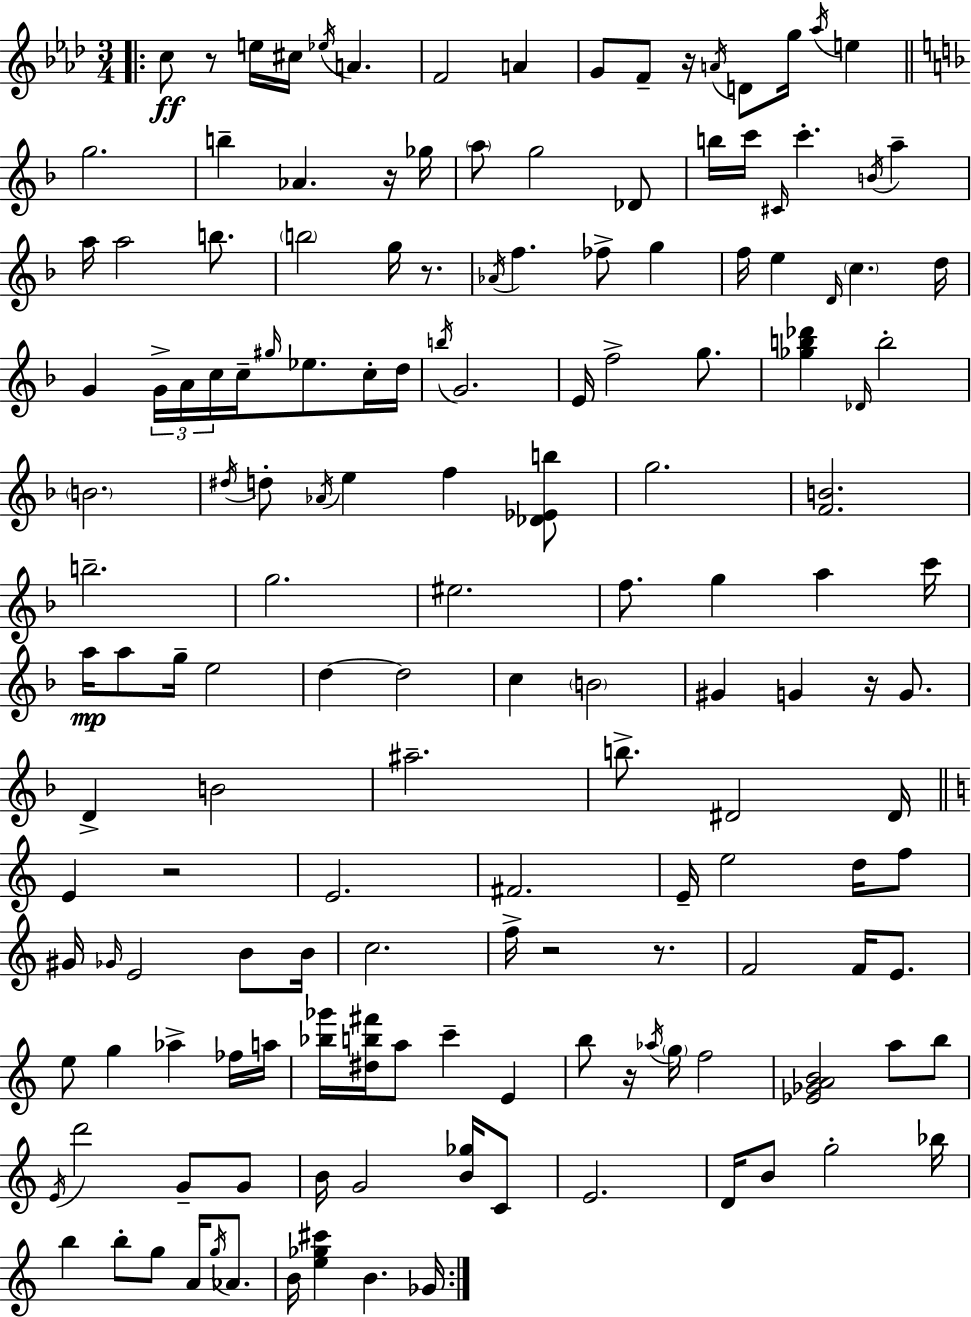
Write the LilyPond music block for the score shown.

{
  \clef treble
  \numericTimeSignature
  \time 3/4
  \key f \minor
  \repeat volta 2 { \bar ".|:" c''8\ff r8 e''16 cis''16 \acciaccatura { ees''16 } a'4. | f'2 a'4 | g'8 f'8-- r16 \acciaccatura { a'16 } d'8 g''16 \acciaccatura { aes''16 } e''4 | \bar "||" \break \key f \major g''2. | b''4-- aes'4. r16 ges''16 | \parenthesize a''8 g''2 des'8 | b''16 c'''16 \grace { cis'16 } c'''4.-. \acciaccatura { b'16 } a''4-- | \break a''16 a''2 b''8. | \parenthesize b''2 g''16 r8. | \acciaccatura { aes'16 } f''4. fes''8-> g''4 | f''16 e''4 \grace { d'16 } \parenthesize c''4. d''16 | \break g'4 \tuplet 3/2 { g'16-> a'16 c''16 } c''16-- \grace { gis''16 } ees''8. c''16-. d''16 | \acciaccatura { b''16 } g'2. | e'16 f''2-> g''8. | <ges'' b'' des'''>4 \grace { des'16 } b''2-. | \break \parenthesize b'2. | \acciaccatura { dis''16 } d''8-. \acciaccatura { aes'16 } e''4 f''4 <des' ees' b''>8 | g''2. | <f' b'>2. | \break b''2.-- | g''2. | eis''2. | f''8. g''4 a''4 c'''16 | \break a''16\mp a''8 g''16-- e''2 | d''4~ d''2 | c''4 \parenthesize b'2 | gis'4 g'4 r16 g'8. | \break d'4-> b'2 | ais''2.-- | b''8.-> dis'2 dis'16 | \bar "||" \break \key c \major e'4 r2 | e'2. | fis'2. | e'16-- e''2 d''16 f''8 | \break gis'16 \grace { ges'16 } e'2 b'8 b'16 | c''2. | f''16-> r2 r8. | f'2 f'16 e'8. | \break e''8 g''4 aes''4-> fes''16 a''16 | <bes'' ges'''>16 <dis'' b'' fis'''>16 a''8 c'''4-- e'4 | b''8 r16 \acciaccatura { aes''16 } \parenthesize g''16 f''2 | <ees' ges' a' b'>2 a''8 b''8 | \break \acciaccatura { e'16 } d'''2 g'8-- g'8 | b'16 g'2 <b' ges''>16 c'8 | e'2. | d'16 b'8 g''2-. bes''16 | \break b''4 b''8-. g''8 a'16 \acciaccatura { g''16 } aes'8. | b'16 <e'' ges'' cis'''>4 b'4. ges'16 | }
}